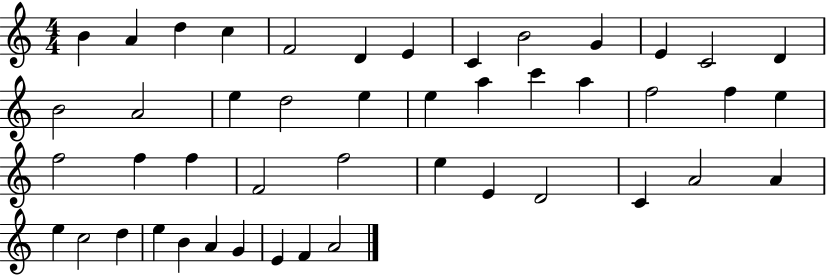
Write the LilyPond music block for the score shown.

{
  \clef treble
  \numericTimeSignature
  \time 4/4
  \key c \major
  b'4 a'4 d''4 c''4 | f'2 d'4 e'4 | c'4 b'2 g'4 | e'4 c'2 d'4 | \break b'2 a'2 | e''4 d''2 e''4 | e''4 a''4 c'''4 a''4 | f''2 f''4 e''4 | \break f''2 f''4 f''4 | f'2 f''2 | e''4 e'4 d'2 | c'4 a'2 a'4 | \break e''4 c''2 d''4 | e''4 b'4 a'4 g'4 | e'4 f'4 a'2 | \bar "|."
}